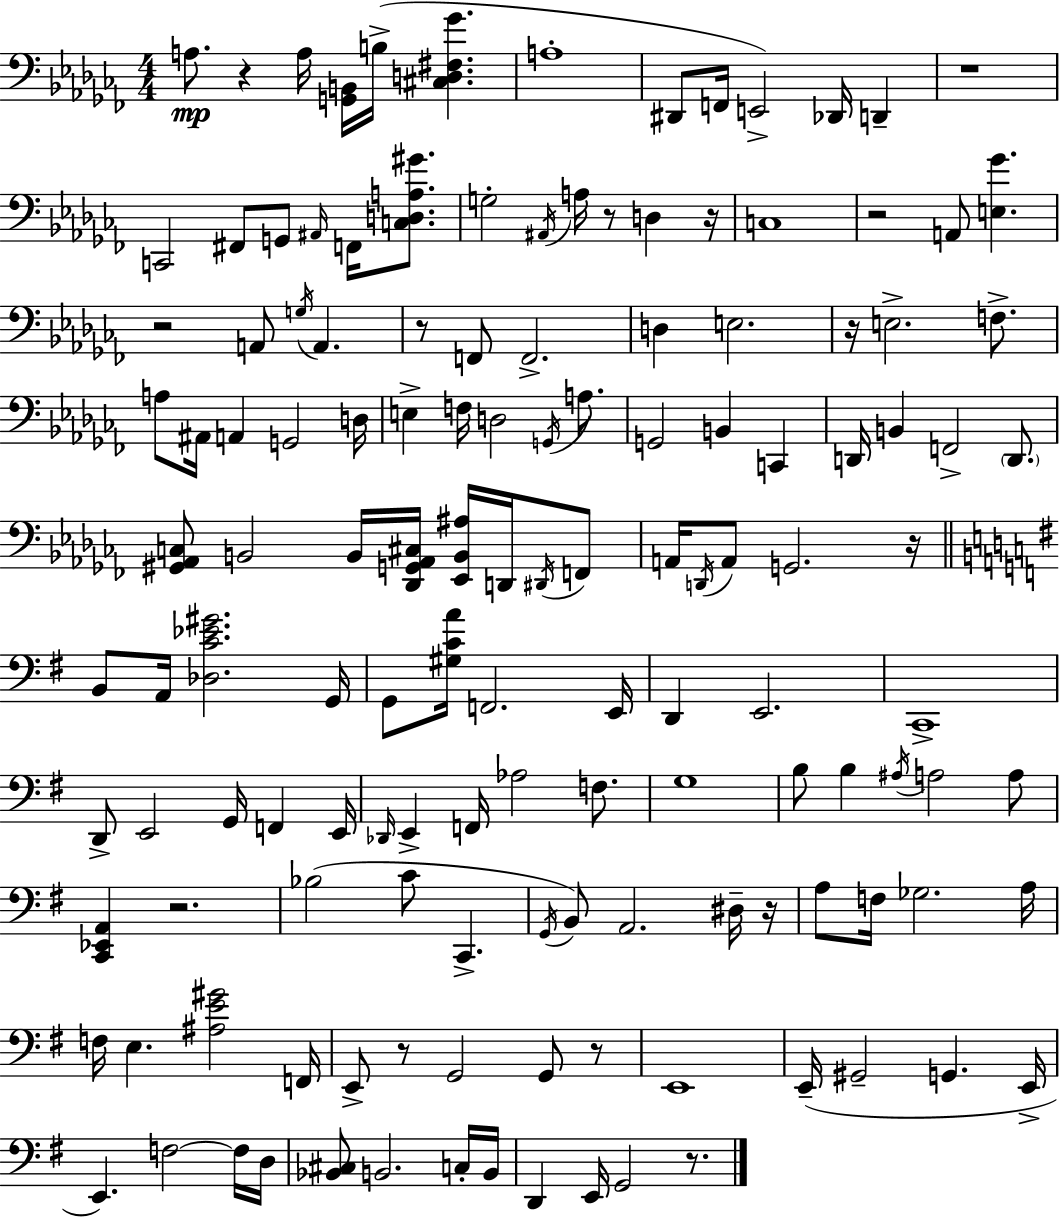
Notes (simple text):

A3/e. R/q A3/s [G2,B2]/s B3/s [C#3,D3,F#3,Gb4]/q. A3/w D#2/e F2/s E2/h Db2/s D2/q R/w C2/h F#2/e G2/e {A#2/s} F2/s [C3,D3,A3,G#4]/e. G3/h {A#2/s} A3/s R/e D3/q R/s C3/w R/h A2/e [E3,Gb4]/q. R/h A2/e {G3/s} A2/q. R/e F2/e F2/h. D3/q E3/h. R/s E3/h. F3/e. A3/e A#2/s A2/q G2/h D3/s E3/q F3/s D3/h {G2/s} A3/e. G2/h B2/q C2/q D2/s B2/q F2/h D2/e. [G#2,Ab2,C3]/e B2/h B2/s [Db2,G2,Ab2,C#3]/s [Eb2,B2,A#3]/s D2/s {D#2/s} F2/e A2/s {D2/s} A2/e G2/h. R/s B2/e A2/s [Db3,C4,Eb4,G#4]/h. G2/s G2/e [G#3,C4,A4]/s F2/h. E2/s D2/q E2/h. C2/w D2/e E2/h G2/s F2/q E2/s {Db2/s} E2/q F2/s Ab3/h F3/e. G3/w B3/e B3/q {A#3/s} A3/h A3/e [C2,Eb2,A2]/q R/h. Bb3/h C4/e C2/q. {G2/s} B2/e A2/h. D#3/s R/s A3/e F3/s Gb3/h. A3/s F3/s E3/q. [A#3,E4,G#4]/h F2/s E2/e R/e G2/h G2/e R/e E2/w E2/s G#2/h G2/q. E2/s E2/q. F3/h F3/s D3/s [Bb2,C#3]/e B2/h. C3/s B2/s D2/q E2/s G2/h R/e.